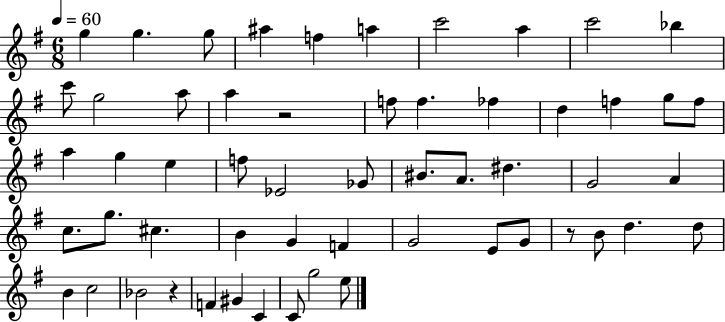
G5/q G5/q. G5/e A#5/q F5/q A5/q C6/h A5/q C6/h Bb5/q C6/e G5/h A5/e A5/q R/h F5/e F5/q. Fb5/q D5/q F5/q G5/e F5/e A5/q G5/q E5/q F5/e Eb4/h Gb4/e B#4/e. A4/e. D#5/q. G4/h A4/q C5/e. G5/e. C#5/q. B4/q G4/q F4/q G4/h E4/e G4/e R/e B4/e D5/q. D5/e B4/q C5/h Bb4/h R/q F4/q G#4/q C4/q C4/e G5/h E5/e